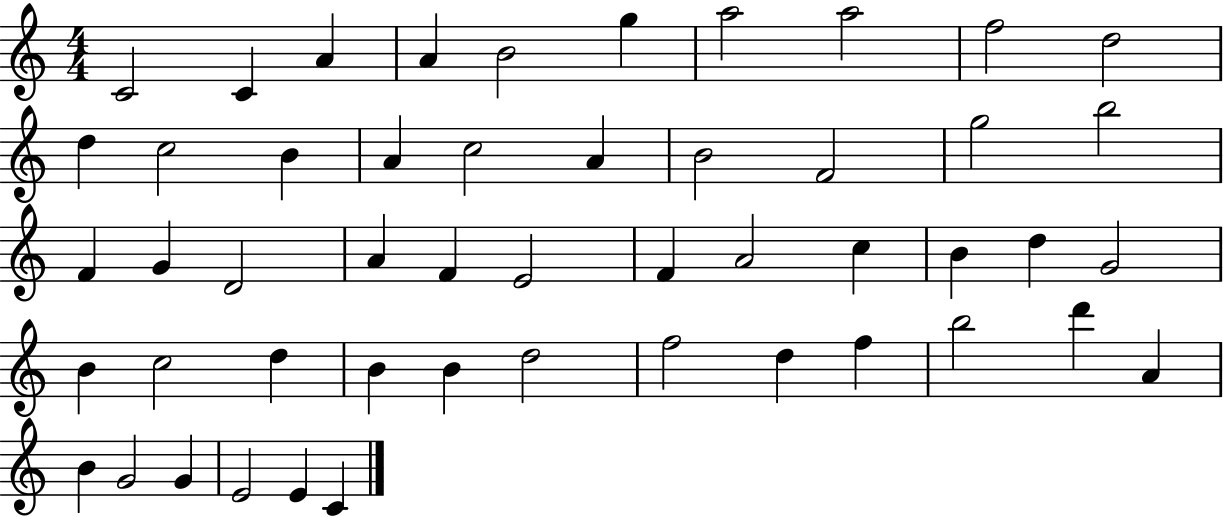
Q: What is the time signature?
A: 4/4